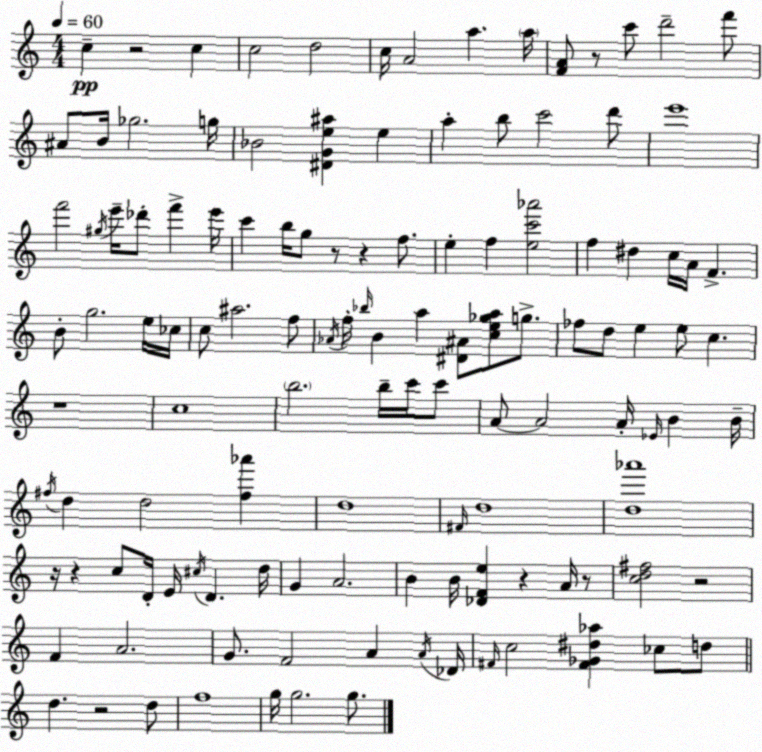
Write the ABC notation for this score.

X:1
T:
M:4/4
L:1/8
Q:1/4=60
K:C
!pp!!tenuto!c2 z4 c2 | c4 d4 | c/2 A4 a3 a/2 | [FA] z c' !tenuto!d'4 f' |
^A B/2 _g6 =g/2 | _B4 [^DGe^a]2 e2 | .a2 b c'4 d' | e'8 |
f'4 {/^g/2} !tenuto!e'/2 ._d' !accent!f'2 e'/2 | c'2 b/2 g z z2 f3/2 | .e2 f2 [ec'_a']4 | f2 ^d2 c/2 A/2 !accent!F3 |
.B g6 e/2 _c/2 | c ^a6 f | {/_A/2} .f/2 {_b/2} =B2 =a2 [^D^A] [ce_g=a] !accent!=g3/2 | _f d e2 e c3 |
z8 | c8 | b6 !tenuto!b/2 c'/2 c' | A- A4 .A/2 {_E/2} B2 !tenuto!B/2 |
{/^f/2} d2 d4 [^f_a']2 | d8 | {^F/2} d8 | [d_a']8 |
z/2 z2 c .D/2 E/2 {/^c/2} D3 d/2 | G2 A6 | B2 B/2 [_DFe]2 z2 A/2 z | [cd^f]4 z4 |
F2 A6 | G3/2 F4 A2 {/A/2} _D/2 | {^F/2} c4 [^F_G^d_a]2 _c =d ||
K:Am
d3 z4 d | f8 | g/2 g6 g3/2 |]